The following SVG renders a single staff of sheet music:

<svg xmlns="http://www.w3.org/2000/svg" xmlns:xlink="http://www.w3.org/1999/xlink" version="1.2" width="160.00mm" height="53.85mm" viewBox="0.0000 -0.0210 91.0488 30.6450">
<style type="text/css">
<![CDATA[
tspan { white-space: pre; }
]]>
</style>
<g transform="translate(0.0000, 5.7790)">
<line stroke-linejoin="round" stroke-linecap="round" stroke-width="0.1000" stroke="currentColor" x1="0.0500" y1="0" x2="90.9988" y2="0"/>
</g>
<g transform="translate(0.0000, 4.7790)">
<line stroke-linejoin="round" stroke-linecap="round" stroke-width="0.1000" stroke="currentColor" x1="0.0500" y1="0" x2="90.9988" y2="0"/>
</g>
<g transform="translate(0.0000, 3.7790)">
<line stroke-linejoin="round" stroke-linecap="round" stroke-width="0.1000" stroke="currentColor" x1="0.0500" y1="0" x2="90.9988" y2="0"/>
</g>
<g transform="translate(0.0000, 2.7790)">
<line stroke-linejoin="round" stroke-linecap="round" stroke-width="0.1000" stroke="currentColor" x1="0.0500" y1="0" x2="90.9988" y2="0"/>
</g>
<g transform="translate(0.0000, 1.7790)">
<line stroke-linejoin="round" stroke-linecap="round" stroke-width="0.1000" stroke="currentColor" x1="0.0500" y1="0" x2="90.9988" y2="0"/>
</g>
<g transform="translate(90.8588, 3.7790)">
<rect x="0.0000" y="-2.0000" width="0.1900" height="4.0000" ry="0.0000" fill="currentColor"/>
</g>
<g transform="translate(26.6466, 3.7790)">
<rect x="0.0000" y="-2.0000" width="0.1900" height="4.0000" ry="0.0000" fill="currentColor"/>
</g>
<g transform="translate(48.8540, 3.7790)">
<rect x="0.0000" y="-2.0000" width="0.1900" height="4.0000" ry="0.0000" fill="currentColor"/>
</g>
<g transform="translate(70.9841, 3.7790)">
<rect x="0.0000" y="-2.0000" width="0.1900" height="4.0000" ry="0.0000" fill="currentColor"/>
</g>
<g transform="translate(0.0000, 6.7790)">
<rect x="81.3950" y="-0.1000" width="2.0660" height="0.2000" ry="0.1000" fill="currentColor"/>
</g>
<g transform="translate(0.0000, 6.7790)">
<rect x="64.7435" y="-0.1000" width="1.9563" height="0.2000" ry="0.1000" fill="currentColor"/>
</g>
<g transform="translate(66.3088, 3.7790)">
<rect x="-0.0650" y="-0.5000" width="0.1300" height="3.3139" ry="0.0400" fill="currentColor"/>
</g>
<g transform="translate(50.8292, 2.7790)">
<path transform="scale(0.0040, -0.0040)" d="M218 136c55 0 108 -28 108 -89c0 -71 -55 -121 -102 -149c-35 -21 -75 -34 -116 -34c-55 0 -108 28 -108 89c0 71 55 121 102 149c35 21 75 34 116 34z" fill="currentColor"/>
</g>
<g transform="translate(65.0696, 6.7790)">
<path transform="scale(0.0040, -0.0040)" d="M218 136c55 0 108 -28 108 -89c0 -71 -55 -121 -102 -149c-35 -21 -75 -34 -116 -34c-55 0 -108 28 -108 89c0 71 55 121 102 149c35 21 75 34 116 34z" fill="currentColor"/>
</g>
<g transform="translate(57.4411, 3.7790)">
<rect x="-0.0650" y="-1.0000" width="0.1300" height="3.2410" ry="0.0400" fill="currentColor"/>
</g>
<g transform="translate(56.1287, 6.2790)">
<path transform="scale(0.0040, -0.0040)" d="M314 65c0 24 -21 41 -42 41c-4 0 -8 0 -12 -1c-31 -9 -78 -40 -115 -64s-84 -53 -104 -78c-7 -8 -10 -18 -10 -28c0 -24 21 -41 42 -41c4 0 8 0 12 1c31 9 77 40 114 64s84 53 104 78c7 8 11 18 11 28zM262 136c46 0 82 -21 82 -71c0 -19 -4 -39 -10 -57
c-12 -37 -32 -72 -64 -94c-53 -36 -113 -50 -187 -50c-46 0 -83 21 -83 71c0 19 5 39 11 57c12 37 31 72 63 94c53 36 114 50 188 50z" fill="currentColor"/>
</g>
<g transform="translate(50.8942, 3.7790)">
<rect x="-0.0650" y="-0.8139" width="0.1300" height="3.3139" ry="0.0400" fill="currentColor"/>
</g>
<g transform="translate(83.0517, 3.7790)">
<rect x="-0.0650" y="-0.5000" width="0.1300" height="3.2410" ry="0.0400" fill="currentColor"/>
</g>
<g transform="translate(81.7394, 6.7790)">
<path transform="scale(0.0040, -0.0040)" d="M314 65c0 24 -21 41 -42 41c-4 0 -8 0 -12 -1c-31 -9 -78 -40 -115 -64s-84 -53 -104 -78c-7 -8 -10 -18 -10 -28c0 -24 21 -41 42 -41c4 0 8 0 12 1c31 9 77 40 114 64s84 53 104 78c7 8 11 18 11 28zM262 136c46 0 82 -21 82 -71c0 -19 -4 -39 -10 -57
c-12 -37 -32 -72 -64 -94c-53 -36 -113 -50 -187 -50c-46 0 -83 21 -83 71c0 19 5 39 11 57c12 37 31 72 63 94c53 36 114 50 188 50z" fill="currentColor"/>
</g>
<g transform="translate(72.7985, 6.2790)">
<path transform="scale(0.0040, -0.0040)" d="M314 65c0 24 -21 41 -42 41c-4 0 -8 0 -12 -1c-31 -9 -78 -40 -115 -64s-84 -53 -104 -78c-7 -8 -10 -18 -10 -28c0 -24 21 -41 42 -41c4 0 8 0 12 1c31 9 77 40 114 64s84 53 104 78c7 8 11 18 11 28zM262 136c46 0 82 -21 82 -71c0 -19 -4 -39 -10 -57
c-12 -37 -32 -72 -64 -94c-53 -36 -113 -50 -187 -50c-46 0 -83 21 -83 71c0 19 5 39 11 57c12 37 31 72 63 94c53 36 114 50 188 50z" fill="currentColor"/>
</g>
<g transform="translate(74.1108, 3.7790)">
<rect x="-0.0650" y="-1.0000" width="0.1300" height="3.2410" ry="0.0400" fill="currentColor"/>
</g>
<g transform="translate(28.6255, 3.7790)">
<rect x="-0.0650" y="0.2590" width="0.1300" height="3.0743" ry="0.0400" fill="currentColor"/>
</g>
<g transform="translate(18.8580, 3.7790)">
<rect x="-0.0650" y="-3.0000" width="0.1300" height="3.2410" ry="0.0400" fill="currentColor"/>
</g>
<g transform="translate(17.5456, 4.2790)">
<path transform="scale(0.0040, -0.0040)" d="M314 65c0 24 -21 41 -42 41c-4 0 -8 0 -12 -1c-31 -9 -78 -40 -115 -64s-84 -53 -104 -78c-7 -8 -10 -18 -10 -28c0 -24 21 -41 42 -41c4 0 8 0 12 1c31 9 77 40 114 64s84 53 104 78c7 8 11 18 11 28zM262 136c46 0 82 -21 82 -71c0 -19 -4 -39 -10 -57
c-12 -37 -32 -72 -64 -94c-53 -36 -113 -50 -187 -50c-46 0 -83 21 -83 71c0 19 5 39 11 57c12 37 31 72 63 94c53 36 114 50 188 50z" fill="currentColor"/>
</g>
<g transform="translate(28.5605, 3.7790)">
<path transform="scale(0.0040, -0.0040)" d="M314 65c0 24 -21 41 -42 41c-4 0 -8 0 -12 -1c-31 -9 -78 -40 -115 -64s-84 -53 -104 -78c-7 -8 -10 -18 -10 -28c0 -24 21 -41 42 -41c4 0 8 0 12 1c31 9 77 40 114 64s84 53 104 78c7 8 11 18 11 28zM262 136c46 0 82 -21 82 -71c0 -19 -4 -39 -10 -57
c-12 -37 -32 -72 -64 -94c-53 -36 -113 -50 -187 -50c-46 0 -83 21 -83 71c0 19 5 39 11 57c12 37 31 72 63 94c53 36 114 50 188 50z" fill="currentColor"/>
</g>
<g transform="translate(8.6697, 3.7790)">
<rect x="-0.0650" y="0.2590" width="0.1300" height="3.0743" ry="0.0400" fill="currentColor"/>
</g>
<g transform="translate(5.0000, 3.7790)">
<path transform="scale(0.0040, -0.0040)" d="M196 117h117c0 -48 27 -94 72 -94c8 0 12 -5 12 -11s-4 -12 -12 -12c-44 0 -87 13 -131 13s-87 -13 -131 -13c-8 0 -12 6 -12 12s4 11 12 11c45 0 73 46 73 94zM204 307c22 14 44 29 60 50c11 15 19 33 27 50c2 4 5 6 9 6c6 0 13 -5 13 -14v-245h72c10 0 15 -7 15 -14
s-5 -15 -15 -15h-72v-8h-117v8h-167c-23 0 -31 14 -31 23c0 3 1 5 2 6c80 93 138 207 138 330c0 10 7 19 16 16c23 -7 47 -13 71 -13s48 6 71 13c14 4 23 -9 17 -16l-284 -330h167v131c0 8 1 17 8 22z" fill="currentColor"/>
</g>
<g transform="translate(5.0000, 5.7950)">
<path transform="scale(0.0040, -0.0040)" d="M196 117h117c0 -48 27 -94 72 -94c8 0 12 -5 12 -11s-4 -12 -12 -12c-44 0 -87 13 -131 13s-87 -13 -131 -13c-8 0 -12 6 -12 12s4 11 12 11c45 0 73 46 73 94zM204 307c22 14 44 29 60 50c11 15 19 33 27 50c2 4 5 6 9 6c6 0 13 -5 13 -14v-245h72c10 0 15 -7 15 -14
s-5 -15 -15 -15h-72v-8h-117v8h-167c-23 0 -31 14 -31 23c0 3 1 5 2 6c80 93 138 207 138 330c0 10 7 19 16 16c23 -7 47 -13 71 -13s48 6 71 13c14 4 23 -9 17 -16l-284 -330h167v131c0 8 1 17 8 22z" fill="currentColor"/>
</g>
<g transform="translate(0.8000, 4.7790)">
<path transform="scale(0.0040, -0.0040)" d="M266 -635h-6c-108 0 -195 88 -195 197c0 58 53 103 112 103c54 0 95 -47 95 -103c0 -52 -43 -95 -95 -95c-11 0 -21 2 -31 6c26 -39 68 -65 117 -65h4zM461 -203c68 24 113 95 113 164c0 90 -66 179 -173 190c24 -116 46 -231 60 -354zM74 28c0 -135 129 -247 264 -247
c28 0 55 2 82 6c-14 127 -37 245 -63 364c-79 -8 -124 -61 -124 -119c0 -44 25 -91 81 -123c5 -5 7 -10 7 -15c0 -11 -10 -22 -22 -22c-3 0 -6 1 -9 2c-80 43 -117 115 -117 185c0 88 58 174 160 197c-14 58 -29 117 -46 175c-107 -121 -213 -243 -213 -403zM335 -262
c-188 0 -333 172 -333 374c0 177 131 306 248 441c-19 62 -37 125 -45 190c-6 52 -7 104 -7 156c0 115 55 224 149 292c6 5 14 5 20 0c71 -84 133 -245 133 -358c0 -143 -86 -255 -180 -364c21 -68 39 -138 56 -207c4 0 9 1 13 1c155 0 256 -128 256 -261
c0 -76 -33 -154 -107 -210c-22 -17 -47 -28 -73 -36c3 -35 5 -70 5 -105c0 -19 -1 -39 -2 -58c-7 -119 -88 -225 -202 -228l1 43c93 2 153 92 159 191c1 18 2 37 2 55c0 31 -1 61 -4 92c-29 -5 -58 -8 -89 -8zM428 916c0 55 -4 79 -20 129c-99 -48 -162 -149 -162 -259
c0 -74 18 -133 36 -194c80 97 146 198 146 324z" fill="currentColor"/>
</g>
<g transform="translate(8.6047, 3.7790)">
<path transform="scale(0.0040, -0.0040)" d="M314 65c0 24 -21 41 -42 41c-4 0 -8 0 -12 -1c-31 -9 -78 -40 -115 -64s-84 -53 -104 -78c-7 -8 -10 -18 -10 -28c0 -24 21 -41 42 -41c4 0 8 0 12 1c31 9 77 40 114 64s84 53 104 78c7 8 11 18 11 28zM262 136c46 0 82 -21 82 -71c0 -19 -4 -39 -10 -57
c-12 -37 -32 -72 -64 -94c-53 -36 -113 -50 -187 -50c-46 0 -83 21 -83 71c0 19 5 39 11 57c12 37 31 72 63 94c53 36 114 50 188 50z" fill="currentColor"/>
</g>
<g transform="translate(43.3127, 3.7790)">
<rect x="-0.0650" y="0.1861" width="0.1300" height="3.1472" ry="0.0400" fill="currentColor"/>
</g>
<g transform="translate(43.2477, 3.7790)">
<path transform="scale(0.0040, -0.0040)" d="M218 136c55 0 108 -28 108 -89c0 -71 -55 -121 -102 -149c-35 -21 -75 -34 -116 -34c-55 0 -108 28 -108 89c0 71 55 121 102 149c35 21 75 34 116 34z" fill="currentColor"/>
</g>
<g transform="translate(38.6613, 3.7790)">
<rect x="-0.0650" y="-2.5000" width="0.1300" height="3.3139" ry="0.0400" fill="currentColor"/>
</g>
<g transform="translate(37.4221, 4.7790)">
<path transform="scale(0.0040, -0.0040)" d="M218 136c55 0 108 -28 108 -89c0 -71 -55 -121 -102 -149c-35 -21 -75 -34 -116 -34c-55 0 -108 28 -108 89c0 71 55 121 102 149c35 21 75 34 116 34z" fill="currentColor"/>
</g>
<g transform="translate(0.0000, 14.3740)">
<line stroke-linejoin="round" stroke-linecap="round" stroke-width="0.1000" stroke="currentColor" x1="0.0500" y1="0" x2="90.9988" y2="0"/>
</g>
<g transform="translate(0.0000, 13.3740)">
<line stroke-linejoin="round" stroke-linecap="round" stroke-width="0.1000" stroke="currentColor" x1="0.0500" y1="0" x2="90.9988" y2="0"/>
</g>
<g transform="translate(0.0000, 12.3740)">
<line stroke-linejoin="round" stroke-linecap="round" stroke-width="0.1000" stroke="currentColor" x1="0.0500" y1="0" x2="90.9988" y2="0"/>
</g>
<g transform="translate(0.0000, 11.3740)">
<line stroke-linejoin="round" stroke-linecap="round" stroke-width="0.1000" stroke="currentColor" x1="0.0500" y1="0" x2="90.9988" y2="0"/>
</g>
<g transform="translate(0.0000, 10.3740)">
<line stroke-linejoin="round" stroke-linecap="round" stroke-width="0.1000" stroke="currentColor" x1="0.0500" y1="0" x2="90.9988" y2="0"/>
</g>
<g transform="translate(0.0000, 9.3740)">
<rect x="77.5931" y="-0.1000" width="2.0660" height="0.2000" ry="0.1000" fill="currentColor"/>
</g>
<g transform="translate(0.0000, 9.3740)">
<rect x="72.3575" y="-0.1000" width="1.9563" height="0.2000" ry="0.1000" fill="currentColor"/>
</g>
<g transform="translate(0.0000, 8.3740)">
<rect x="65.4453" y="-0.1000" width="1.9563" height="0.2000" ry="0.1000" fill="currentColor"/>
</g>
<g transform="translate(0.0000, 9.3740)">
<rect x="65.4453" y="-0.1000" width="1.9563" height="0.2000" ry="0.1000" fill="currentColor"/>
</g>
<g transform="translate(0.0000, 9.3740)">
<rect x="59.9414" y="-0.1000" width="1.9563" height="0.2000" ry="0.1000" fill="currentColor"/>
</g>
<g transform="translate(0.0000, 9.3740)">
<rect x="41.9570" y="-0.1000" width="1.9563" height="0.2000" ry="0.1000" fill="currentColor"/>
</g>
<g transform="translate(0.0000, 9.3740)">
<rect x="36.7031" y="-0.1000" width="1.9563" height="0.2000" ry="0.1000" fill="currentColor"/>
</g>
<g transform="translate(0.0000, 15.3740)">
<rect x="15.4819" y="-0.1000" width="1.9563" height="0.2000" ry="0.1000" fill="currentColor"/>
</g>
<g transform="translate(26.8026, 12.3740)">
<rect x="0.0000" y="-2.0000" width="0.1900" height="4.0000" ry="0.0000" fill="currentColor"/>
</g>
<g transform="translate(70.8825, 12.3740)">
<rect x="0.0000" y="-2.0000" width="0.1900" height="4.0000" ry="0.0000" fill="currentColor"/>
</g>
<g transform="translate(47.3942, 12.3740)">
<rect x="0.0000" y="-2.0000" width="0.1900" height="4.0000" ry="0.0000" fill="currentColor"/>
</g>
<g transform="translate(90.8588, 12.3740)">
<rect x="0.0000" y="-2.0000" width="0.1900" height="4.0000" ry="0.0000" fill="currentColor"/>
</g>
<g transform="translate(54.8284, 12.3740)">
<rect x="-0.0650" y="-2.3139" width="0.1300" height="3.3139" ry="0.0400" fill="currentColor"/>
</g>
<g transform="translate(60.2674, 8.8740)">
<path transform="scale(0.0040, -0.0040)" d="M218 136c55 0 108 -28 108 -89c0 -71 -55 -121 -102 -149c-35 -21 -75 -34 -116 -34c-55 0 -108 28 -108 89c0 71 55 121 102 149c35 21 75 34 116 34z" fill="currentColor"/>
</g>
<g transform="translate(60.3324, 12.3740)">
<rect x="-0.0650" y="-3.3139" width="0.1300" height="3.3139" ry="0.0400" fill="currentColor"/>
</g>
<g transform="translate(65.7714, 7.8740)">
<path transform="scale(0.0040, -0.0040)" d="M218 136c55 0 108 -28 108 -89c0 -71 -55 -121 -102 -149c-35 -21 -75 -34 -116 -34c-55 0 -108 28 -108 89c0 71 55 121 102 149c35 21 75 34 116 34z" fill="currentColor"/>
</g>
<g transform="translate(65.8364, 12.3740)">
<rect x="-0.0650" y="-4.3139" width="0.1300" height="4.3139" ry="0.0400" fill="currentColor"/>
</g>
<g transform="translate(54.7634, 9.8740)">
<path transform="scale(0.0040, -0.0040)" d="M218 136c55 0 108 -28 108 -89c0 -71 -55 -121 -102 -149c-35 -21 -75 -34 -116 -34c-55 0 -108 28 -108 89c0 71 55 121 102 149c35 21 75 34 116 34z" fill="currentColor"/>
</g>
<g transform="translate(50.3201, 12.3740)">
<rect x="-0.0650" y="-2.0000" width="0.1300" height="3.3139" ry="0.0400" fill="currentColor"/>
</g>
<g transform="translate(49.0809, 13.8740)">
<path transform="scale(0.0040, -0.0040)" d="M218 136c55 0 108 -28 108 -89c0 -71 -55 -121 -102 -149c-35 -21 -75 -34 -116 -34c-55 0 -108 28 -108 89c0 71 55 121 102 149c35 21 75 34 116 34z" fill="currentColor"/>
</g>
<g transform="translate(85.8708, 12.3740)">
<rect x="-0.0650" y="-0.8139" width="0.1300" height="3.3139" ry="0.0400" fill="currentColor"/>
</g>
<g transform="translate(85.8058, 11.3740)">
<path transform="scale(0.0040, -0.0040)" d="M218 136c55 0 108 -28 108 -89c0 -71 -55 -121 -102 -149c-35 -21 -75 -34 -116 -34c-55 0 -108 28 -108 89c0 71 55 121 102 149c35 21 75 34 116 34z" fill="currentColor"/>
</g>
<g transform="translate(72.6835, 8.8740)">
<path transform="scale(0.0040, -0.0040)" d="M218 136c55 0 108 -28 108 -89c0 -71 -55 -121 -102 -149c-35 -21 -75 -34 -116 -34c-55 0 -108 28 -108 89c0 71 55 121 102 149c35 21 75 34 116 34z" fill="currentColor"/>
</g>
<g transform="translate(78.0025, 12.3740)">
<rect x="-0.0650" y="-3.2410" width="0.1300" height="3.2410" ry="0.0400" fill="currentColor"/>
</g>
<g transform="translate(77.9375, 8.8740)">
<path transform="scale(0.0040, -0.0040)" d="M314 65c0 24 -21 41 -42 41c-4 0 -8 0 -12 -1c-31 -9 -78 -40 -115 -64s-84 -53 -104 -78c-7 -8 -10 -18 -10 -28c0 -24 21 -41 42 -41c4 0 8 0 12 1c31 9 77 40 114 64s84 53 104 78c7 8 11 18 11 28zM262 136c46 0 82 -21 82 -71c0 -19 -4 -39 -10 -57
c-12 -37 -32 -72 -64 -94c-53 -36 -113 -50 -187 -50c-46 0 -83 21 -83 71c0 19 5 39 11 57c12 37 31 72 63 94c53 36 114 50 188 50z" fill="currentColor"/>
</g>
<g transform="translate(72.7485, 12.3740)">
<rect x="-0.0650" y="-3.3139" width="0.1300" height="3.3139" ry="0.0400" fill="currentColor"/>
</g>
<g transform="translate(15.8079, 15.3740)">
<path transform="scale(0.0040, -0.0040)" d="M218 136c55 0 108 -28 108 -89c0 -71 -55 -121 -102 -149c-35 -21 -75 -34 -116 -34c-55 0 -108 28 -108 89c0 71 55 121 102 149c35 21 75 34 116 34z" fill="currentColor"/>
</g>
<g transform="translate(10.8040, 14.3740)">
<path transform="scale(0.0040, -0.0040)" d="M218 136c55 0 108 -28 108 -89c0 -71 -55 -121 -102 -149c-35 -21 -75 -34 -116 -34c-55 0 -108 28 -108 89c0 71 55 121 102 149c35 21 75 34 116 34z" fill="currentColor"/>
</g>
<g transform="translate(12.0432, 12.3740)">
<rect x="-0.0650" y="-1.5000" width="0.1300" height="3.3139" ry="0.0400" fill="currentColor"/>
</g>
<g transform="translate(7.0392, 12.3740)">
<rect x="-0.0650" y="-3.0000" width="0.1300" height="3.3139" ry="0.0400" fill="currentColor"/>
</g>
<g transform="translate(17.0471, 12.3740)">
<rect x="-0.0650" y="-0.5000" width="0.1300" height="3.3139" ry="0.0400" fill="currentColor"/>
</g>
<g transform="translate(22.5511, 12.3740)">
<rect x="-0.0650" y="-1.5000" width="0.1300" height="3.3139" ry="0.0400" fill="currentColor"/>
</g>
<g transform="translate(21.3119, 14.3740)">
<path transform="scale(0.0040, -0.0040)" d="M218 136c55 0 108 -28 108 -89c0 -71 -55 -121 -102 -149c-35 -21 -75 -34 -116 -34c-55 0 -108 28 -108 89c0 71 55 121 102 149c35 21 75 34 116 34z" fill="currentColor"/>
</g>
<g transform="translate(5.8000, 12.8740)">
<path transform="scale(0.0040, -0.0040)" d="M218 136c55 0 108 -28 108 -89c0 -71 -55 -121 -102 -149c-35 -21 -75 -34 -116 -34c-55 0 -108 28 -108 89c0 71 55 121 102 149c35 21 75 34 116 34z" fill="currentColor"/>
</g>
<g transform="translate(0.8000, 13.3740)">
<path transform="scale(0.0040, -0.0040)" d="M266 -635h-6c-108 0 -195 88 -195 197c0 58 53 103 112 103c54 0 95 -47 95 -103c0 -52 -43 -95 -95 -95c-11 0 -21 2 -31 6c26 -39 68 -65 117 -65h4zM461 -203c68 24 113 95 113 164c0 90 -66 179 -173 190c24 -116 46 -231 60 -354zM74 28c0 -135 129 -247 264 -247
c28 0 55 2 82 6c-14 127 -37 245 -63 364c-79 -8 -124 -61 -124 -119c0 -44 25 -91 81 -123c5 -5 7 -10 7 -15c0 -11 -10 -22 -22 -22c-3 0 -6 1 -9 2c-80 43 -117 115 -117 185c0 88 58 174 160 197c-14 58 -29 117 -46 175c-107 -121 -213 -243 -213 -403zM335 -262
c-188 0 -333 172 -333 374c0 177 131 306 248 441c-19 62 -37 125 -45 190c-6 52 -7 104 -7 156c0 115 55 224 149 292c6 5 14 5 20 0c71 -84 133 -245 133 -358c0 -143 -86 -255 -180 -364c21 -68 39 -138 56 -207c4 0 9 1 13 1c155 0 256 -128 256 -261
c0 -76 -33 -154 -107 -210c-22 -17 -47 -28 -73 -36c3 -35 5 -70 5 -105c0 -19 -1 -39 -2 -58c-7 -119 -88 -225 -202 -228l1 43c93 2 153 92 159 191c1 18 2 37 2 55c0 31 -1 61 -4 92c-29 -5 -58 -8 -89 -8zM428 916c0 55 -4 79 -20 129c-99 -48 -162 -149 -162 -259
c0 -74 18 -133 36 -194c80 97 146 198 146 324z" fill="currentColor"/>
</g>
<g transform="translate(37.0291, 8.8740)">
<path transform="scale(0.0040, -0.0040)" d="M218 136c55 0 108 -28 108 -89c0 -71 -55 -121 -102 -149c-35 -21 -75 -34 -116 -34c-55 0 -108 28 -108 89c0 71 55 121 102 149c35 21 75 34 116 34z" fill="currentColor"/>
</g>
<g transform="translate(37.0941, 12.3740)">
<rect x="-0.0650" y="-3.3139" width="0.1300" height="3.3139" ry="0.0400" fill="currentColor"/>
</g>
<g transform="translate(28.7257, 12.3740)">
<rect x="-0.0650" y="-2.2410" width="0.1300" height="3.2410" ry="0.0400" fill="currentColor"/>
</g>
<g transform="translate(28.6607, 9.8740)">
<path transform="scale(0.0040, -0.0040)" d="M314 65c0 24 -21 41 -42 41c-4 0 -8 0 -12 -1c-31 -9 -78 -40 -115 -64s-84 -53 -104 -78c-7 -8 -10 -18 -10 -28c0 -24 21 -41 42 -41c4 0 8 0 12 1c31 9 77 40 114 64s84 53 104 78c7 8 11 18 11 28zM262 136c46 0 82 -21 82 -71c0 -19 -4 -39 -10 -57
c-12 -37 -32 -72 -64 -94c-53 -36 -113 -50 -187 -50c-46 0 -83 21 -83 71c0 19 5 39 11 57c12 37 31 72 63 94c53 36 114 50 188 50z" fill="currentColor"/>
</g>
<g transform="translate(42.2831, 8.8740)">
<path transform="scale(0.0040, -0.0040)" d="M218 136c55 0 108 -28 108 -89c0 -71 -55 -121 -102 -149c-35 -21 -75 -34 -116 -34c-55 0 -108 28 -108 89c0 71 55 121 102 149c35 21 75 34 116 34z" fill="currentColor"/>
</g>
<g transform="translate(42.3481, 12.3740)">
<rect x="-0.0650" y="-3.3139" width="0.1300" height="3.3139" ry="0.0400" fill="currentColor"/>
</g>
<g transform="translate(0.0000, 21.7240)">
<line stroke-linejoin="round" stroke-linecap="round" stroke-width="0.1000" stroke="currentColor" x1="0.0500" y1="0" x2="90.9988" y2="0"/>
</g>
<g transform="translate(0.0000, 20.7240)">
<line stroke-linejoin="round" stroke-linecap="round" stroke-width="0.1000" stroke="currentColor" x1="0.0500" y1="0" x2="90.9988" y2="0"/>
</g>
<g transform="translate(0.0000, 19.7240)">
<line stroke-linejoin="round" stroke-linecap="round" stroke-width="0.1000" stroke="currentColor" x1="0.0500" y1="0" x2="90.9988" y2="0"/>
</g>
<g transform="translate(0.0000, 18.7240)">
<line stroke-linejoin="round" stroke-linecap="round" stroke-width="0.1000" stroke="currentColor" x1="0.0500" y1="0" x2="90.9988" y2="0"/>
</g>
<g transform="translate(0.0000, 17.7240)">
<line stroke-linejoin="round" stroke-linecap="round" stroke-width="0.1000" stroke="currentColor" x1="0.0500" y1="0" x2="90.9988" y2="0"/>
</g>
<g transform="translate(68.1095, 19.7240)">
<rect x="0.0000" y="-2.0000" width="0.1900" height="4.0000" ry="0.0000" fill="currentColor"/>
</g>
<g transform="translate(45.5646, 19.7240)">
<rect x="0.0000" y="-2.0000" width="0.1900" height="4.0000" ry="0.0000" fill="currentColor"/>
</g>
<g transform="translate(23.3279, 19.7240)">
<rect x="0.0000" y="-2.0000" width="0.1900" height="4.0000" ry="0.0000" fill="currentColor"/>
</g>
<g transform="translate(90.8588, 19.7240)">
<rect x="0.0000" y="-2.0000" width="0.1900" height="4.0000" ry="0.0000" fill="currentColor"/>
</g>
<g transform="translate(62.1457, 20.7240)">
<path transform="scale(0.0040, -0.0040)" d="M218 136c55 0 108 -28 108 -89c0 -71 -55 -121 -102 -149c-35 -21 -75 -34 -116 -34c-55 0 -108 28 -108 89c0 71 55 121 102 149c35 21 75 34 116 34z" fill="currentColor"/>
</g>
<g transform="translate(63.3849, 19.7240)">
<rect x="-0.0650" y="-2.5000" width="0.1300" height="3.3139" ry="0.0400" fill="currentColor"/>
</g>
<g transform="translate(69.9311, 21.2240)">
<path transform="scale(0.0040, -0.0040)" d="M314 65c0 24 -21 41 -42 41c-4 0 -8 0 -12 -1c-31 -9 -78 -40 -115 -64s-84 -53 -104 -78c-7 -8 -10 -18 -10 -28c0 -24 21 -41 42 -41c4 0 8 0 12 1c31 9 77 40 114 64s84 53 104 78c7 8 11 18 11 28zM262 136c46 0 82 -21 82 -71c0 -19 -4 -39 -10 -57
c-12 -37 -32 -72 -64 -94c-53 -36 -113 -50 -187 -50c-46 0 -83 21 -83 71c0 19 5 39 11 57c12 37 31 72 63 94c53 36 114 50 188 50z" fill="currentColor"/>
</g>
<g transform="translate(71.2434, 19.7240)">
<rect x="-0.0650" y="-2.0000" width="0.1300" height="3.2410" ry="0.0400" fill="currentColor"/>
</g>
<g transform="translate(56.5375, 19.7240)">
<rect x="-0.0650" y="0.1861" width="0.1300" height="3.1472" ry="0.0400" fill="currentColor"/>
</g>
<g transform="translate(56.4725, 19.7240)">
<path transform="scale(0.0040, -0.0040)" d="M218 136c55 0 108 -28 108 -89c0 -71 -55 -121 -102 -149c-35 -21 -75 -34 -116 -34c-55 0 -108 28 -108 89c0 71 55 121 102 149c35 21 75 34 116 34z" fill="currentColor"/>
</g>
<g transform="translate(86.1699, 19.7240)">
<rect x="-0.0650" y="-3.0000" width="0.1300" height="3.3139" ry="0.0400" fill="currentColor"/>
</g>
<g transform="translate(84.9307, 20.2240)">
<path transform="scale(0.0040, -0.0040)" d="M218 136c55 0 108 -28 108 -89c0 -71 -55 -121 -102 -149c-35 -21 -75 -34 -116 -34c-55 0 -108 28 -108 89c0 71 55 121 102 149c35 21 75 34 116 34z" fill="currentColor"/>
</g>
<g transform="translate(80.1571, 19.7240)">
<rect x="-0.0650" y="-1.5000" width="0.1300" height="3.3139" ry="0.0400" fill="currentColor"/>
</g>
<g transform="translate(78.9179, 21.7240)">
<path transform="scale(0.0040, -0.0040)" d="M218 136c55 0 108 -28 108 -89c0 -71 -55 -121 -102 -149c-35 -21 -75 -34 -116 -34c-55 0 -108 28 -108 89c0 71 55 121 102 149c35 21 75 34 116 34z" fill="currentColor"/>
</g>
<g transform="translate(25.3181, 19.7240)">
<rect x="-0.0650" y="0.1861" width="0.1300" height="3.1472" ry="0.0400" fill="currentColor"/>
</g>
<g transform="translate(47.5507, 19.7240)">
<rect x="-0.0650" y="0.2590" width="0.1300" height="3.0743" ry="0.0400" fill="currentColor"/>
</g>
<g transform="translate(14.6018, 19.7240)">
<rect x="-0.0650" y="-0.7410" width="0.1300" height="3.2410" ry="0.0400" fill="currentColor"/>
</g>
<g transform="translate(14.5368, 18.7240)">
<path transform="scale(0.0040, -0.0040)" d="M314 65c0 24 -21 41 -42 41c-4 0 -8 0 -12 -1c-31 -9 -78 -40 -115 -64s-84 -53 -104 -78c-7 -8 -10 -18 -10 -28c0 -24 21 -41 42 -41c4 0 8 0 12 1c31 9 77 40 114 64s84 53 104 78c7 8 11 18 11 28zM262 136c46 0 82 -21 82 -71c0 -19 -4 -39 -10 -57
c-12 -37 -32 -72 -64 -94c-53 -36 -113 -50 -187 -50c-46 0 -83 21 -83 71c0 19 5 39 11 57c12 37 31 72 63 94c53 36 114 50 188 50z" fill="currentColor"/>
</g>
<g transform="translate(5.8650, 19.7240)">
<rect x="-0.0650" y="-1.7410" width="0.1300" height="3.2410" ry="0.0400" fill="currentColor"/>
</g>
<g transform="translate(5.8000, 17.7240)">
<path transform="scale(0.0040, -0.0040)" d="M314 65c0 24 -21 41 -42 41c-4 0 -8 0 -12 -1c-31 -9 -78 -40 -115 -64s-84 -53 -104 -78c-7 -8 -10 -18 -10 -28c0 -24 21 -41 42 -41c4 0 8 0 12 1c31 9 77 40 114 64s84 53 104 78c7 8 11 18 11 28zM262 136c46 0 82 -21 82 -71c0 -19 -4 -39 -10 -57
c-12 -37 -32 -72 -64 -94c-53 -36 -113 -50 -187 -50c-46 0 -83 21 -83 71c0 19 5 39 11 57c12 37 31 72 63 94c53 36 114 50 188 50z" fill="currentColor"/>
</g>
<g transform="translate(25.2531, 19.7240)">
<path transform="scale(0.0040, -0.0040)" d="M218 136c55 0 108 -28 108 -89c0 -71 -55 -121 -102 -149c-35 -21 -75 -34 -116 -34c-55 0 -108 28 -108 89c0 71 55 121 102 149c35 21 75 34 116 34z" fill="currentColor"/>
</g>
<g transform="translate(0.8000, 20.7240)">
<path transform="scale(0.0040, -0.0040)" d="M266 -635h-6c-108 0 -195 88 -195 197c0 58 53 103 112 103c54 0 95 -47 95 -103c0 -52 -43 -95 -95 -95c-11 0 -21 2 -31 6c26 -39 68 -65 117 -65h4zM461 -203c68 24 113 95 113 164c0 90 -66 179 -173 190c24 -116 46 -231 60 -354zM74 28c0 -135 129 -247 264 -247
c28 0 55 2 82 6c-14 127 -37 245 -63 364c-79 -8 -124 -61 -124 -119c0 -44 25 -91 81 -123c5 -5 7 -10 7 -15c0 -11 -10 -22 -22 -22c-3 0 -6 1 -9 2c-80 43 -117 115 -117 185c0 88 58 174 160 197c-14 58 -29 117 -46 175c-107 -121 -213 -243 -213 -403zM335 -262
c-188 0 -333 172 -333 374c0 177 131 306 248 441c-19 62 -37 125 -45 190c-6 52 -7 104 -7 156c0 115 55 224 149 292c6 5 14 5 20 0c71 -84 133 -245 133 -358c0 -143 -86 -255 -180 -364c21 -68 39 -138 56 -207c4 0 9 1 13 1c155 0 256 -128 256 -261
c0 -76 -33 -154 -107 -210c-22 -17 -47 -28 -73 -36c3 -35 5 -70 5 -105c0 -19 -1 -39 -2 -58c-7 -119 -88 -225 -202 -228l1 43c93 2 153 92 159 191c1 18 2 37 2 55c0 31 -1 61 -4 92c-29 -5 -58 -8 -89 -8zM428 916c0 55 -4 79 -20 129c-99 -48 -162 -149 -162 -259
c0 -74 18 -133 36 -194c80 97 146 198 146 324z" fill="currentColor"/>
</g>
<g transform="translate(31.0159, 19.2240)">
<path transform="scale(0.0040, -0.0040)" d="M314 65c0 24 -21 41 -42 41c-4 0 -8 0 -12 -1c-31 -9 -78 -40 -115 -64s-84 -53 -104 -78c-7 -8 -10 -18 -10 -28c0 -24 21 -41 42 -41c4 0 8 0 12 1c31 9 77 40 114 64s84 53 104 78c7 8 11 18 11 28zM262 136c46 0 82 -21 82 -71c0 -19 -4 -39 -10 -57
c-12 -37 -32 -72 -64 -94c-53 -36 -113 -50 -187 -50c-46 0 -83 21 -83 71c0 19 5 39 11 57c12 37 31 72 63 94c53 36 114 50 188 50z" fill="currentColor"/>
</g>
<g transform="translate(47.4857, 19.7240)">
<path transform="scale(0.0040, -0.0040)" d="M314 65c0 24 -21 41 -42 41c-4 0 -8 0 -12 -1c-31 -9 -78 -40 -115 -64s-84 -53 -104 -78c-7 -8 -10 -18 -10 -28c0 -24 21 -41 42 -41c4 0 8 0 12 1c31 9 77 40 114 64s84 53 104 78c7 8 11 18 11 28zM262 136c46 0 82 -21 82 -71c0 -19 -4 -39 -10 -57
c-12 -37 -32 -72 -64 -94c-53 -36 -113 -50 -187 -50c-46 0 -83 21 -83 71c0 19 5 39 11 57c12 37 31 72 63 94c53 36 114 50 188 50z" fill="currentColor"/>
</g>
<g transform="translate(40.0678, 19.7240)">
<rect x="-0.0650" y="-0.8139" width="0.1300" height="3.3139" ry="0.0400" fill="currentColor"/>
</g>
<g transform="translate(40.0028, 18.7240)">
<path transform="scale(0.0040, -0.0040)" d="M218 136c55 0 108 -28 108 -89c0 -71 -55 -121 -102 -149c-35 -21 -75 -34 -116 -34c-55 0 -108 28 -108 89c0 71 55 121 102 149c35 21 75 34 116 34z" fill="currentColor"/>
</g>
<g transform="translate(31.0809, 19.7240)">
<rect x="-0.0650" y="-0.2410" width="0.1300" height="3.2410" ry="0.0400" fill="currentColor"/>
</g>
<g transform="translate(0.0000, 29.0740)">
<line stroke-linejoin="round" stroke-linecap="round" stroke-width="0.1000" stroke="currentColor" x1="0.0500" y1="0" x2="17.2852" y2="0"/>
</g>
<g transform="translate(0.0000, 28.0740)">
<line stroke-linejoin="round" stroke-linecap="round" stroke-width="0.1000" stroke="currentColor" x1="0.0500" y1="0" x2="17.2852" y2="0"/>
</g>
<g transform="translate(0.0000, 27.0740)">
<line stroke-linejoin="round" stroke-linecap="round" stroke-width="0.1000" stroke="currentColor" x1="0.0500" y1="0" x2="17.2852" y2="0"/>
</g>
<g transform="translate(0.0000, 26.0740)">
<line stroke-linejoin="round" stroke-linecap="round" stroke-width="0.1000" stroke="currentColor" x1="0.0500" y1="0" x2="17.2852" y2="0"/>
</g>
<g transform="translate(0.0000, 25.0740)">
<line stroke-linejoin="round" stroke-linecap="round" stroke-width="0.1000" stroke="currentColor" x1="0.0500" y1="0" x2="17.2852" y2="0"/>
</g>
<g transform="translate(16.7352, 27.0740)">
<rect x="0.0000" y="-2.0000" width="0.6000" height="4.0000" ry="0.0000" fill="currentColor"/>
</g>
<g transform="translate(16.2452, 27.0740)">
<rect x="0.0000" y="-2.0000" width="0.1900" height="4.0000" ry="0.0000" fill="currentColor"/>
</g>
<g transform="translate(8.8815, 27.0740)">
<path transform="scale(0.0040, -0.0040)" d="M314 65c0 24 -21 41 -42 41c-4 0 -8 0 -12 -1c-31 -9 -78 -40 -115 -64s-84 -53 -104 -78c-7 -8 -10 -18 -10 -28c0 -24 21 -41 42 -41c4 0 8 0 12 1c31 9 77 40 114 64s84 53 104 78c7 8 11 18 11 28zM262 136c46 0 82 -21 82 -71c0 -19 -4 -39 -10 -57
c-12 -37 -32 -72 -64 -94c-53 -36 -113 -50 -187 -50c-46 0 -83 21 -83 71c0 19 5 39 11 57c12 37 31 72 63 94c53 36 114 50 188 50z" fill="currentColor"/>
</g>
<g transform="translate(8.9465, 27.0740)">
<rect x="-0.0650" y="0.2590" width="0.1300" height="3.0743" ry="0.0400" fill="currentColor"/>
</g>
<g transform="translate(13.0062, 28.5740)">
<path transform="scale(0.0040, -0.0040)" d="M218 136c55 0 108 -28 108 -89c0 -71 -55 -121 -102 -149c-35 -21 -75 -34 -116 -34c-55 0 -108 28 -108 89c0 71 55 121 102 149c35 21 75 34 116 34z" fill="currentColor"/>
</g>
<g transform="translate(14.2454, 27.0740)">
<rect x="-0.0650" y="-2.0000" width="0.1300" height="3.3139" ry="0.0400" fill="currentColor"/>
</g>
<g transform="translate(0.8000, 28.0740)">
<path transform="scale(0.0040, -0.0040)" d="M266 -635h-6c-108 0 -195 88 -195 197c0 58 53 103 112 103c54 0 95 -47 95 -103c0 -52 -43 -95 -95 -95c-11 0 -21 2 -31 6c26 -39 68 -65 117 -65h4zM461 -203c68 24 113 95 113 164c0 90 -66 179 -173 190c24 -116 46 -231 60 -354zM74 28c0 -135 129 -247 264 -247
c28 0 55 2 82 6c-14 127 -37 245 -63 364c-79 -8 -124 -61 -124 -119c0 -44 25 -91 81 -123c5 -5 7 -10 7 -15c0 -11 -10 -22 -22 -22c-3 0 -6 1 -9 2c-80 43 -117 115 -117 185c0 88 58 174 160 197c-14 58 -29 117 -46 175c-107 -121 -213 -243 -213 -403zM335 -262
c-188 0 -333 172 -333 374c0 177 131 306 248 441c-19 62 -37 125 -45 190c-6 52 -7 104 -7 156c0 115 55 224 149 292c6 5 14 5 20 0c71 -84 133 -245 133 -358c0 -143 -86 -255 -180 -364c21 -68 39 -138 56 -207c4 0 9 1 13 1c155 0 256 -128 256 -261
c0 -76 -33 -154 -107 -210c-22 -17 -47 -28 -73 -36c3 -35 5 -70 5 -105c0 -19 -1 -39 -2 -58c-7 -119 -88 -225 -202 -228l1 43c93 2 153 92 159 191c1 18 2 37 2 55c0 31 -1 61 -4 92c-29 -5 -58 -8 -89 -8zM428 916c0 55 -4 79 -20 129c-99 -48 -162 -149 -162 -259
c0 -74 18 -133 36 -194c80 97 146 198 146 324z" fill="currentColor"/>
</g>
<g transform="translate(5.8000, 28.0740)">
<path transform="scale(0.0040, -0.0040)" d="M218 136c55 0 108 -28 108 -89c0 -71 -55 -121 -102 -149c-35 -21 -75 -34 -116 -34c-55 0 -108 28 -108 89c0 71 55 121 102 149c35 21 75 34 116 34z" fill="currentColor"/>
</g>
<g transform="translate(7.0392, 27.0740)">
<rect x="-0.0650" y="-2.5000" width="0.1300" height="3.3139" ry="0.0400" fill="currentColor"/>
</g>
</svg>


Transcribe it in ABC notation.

X:1
T:
M:4/4
L:1/8
K:C
B4 A4 | B4 G2 B2 | d2 D4 C2 | D4 C4 |
A2 E2 C2 E2 | g4 b2 b2 | F2 g2 b2 d'2 | b2 b4 d2 |
f4 d4 | B2 c4 d2 | B4 B2 G2 | F4 E2 A2 |
G2 B4 F2 |]